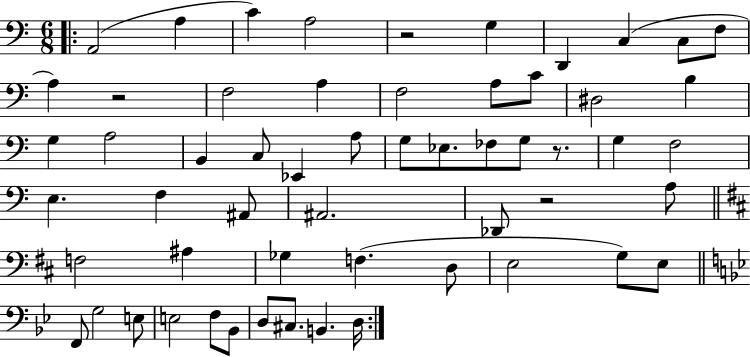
X:1
T:
M:6/8
L:1/8
K:C clef=bass
|: (A,,4 A,2 | C2) A,4 | z4 G,2 | D,,2 (C,2 C, F, |
A,2) z4 | F,4 A,2 | F,4 A, C | ^D,4 B,2 |
G,2 A,4 | B,,2 C, _E,,2 A, | G, _E,3/2 _F, G, z3/2 | G,2 F,4 |
E,3 F,2 ^A,, | ^A,,6 | _D,, z4 A, ||
K:D clef=bass
=F,4 ^A,2 | _G,2 (=F,3 D, | E,4 G,) E, ||
K:Gm clef=bass
F,, G,4 =E, | =E,4 F, B,, | D, ^C,3/2 =B,,3 D,/2 :|